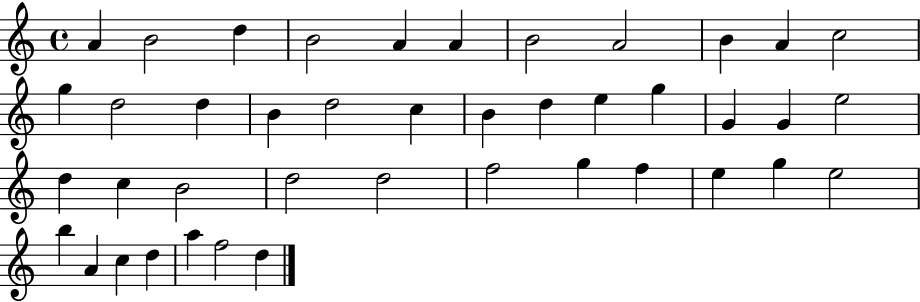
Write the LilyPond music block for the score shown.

{
  \clef treble
  \time 4/4
  \defaultTimeSignature
  \key c \major
  a'4 b'2 d''4 | b'2 a'4 a'4 | b'2 a'2 | b'4 a'4 c''2 | \break g''4 d''2 d''4 | b'4 d''2 c''4 | b'4 d''4 e''4 g''4 | g'4 g'4 e''2 | \break d''4 c''4 b'2 | d''2 d''2 | f''2 g''4 f''4 | e''4 g''4 e''2 | \break b''4 a'4 c''4 d''4 | a''4 f''2 d''4 | \bar "|."
}